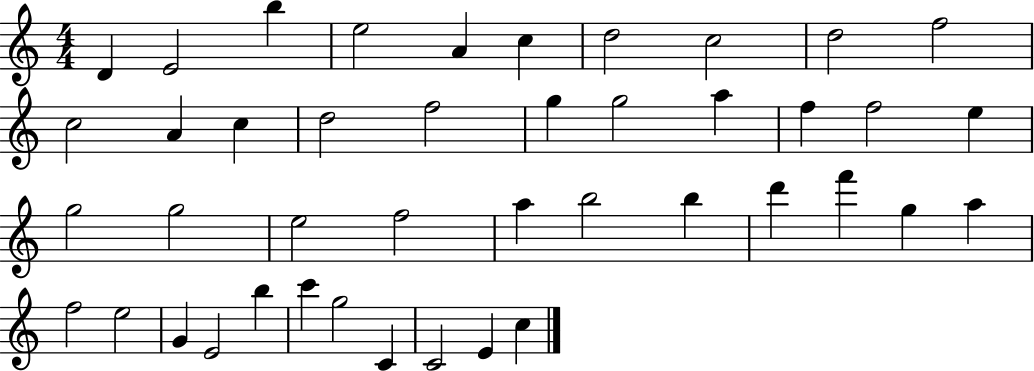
X:1
T:
M:4/4
L:1/8
K:C
D2 E4 b2 | e4 A2 c2 | d4 c4 | d4 f4 |
c4 A2 c2 | d4 f4 | g2 g4 a2 | f2 f4 e2 |
g4 g4 | e4 f4 | a2 b4 b2 | d'2 f'2 g2 a2 |
f4 e4 | G2 E4 b2 | c'2 g4 C2 | C4 E2 c2 |]